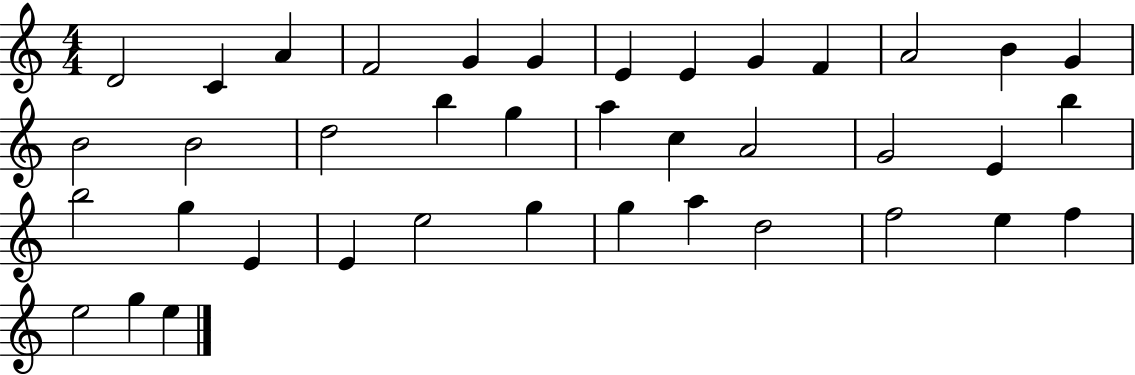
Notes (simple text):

D4/h C4/q A4/q F4/h G4/q G4/q E4/q E4/q G4/q F4/q A4/h B4/q G4/q B4/h B4/h D5/h B5/q G5/q A5/q C5/q A4/h G4/h E4/q B5/q B5/h G5/q E4/q E4/q E5/h G5/q G5/q A5/q D5/h F5/h E5/q F5/q E5/h G5/q E5/q